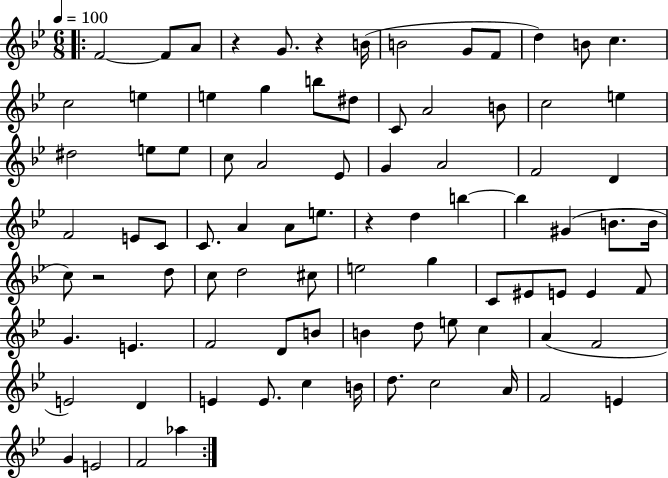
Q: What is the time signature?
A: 6/8